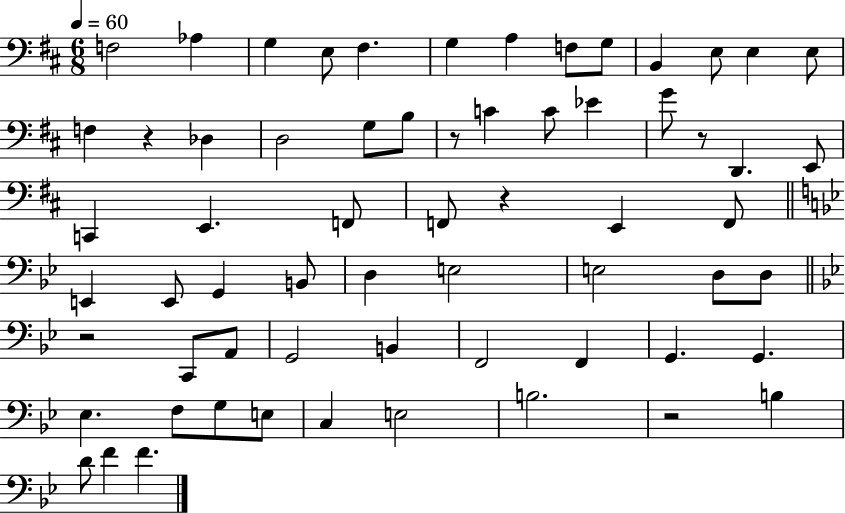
X:1
T:
M:6/8
L:1/8
Q:1/4=60
K:D clef=bass
=F,4 _A,2 | G,2 E, F,3 | G,2 A,2 =F, G, | B,,2 E, E,2 E, |
=F,2 z2 _D,2 | D,4 G, B, | z =C2 =C _E2 | G z D,,3 E,, |
=C,,2 E,,3 =F,, | =F,, z2 E,,2 =F,, ||
K:Bb clef=bass
=E,,2 =E,, G,,2 =B,, | D,2 =E,4 | =E,4 D, D, ||
K:Gm clef=bass
z4 C,, A,, | G,,4 =B,,2 | F,,4 F,,2 | G,,3 G,,3 |
E,3 F, G, =E, | C,2 =E,4 | =B,6 | z4 =B,2 |
D F2 F3 |]